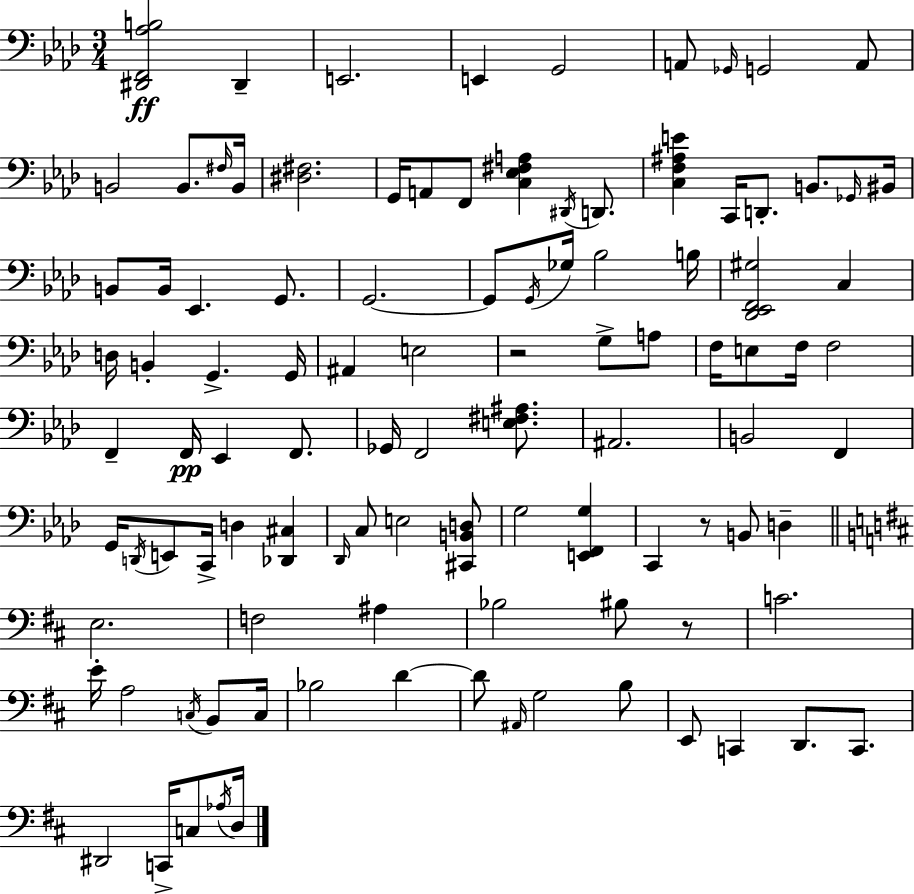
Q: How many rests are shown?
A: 3